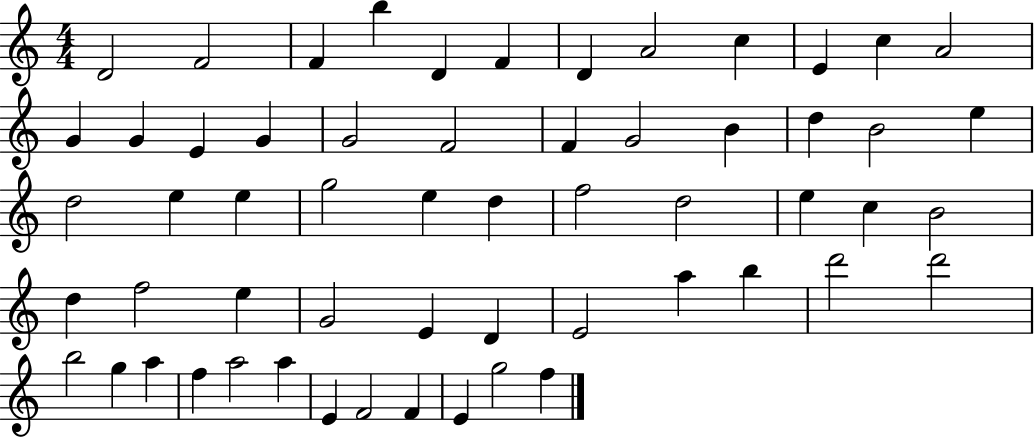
{
  \clef treble
  \numericTimeSignature
  \time 4/4
  \key c \major
  d'2 f'2 | f'4 b''4 d'4 f'4 | d'4 a'2 c''4 | e'4 c''4 a'2 | \break g'4 g'4 e'4 g'4 | g'2 f'2 | f'4 g'2 b'4 | d''4 b'2 e''4 | \break d''2 e''4 e''4 | g''2 e''4 d''4 | f''2 d''2 | e''4 c''4 b'2 | \break d''4 f''2 e''4 | g'2 e'4 d'4 | e'2 a''4 b''4 | d'''2 d'''2 | \break b''2 g''4 a''4 | f''4 a''2 a''4 | e'4 f'2 f'4 | e'4 g''2 f''4 | \break \bar "|."
}